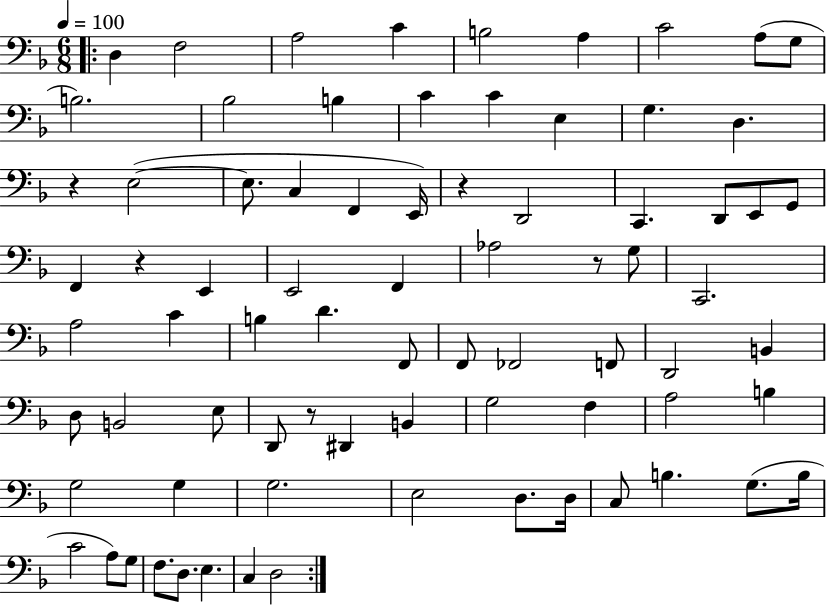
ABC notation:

X:1
T:
M:6/8
L:1/8
Q:1/4=100
K:F clef=bass
|: D,2 F,4 | A,4 C2 | =B,4 A,2 | C4 (A, G, |
=B,6) | B,4 =B,2 | C2 C2 E,2 | G,3 D,3 |
z2 (E,4- | E,3/2 C,2 F,,2 E,,/2) | z2 D,,4 | C,,3 D,, E,, G,, |
F,,2 z2 E,,2 | E,,4 F,,2 | _A,4 z G, | C,,6 |
A,4 C2 | =B,2 D3 F,, | F,, _F,,4 =F,, | D,,4 =B,,2 |
D, =B,,4 E, | D,, z ^D,,2 =B,,2 | G,4 F,2 | A,4 =B,2 |
G,4 G,2 | G,6 | E,4 D,3/2 D,/2 | C, =B,3 (G,3/2 =B,/2 |
C4 A,) G, | F,3/2 D,3/2 E,3 | C,2 D,4 :|